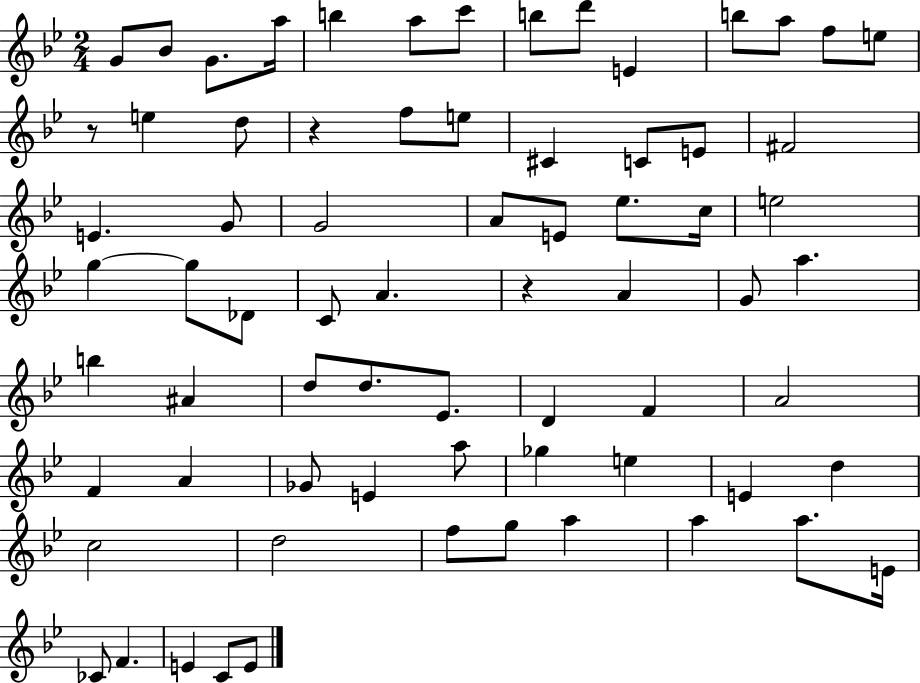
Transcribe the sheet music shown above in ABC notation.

X:1
T:
M:2/4
L:1/8
K:Bb
G B G3/2 a/2 | =b2 a c' | =b d' =E2 | =b a f =e |
z =e2 d | z2 f =e | ^C2 =C =E | ^F4 |
=E3 G | G4 | A =E _e3/2 c/2 | =e4 |
g2- g _D | C A3 | z2 A2 | G a3 |
=b2 ^A2 | d d3/2 E3/2 | D2 F2 | A4 |
F2 A2 | _G =E2 a | _g2 =e2 | =E2 d2 |
c4 | d4 | f g a2 | a2 a3/2 =E/2 |
_C F3 | =E2 C =E |]